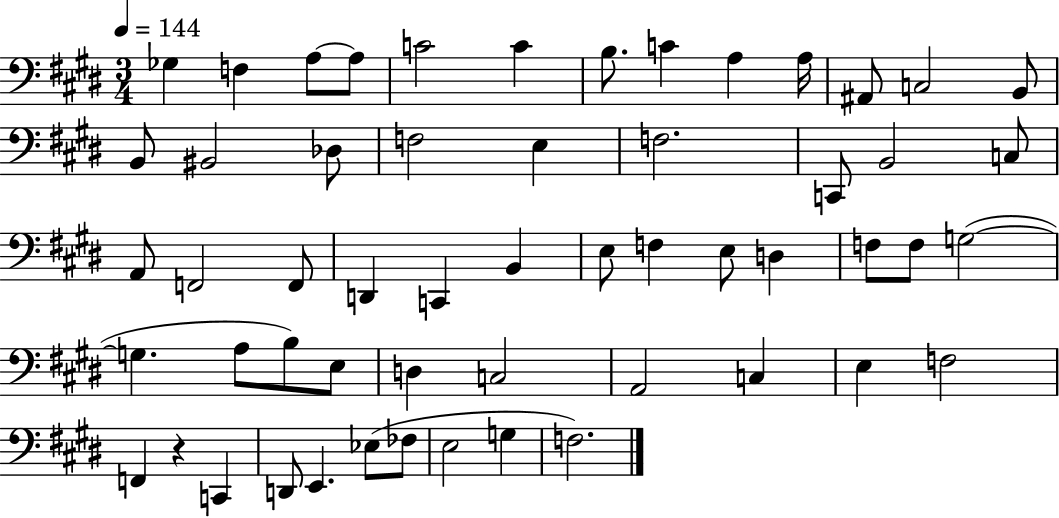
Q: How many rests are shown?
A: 1